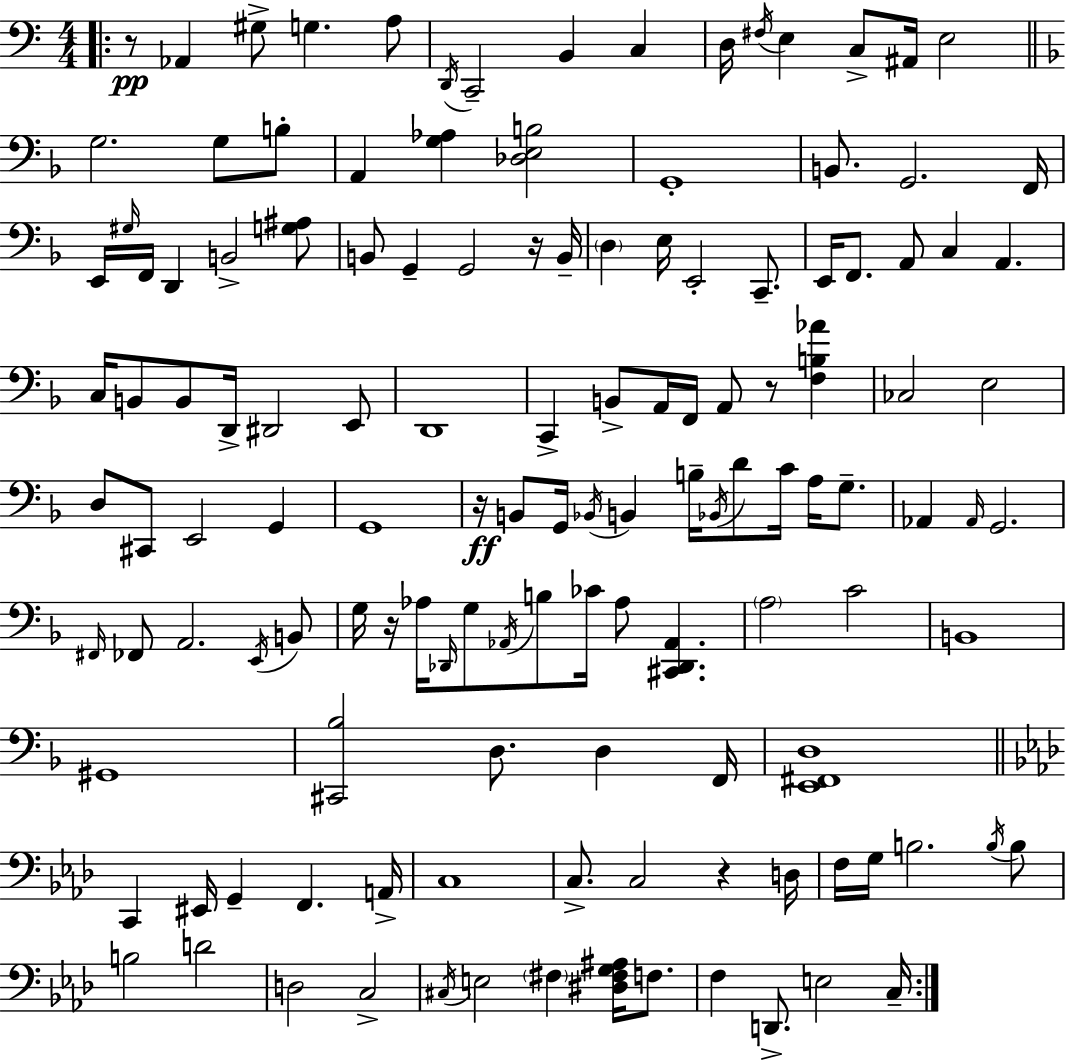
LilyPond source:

{
  \clef bass
  \numericTimeSignature
  \time 4/4
  \key a \minor
  \repeat volta 2 { \bar ".|:" r8\pp aes,4 gis8-> g4. a8 | \acciaccatura { d,16 } c,2-- b,4 c4 | d16 \acciaccatura { fis16 } e4 c8-> ais,16 e2 | \bar "||" \break \key f \major g2. g8 b8-. | a,4 <g aes>4 <des e b>2 | g,1-. | b,8. g,2. f,16 | \break e,16 \grace { gis16 } f,16 d,4 b,2-> <g ais>8 | b,8 g,4-- g,2 r16 b,16-- | \parenthesize d4 e16 e,2-. c,8.-- | e,16 f,8. a,8 c4 a,4. | \break c16 b,8 b,8 d,16-> dis,2 e,8 | d,1 | c,4-> b,8-> a,16 f,16 a,8 r8 <f b aes'>4 | ces2 e2 | \break d8 cis,8 e,2 g,4 | g,1 | r16\ff b,8 g,16 \acciaccatura { bes,16 } b,4 b16-- \acciaccatura { bes,16 } d'8 c'16 a16 g8.-- | aes,4 \grace { aes,16 } g,2. | \break \grace { fis,16 } fes,8 a,2. \acciaccatura { e,16 } b,8 | g16 r16 aes16 \grace { des,16 } g8 \acciaccatura { aes,16 } b8 ces'16 aes8 <cis, des, aes,>4. | \parenthesize a2 c'2 | b,1 | \break gis,1 | <cis, bes>2 d8. d4 f,16 | <e, fis, d>1 | \bar "||" \break \key f \minor c,4 eis,16 g,4-- f,4. a,16-> | c1 | c8.-> c2 r4 d16 | f16 g16 b2. \acciaccatura { b16 } b8 | \break b2 d'2 | d2 c2-> | \acciaccatura { cis16 } e2 \parenthesize fis4 <dis fis g ais>16 f8. | f4 d,8.-> e2 c16-- | \break }
}